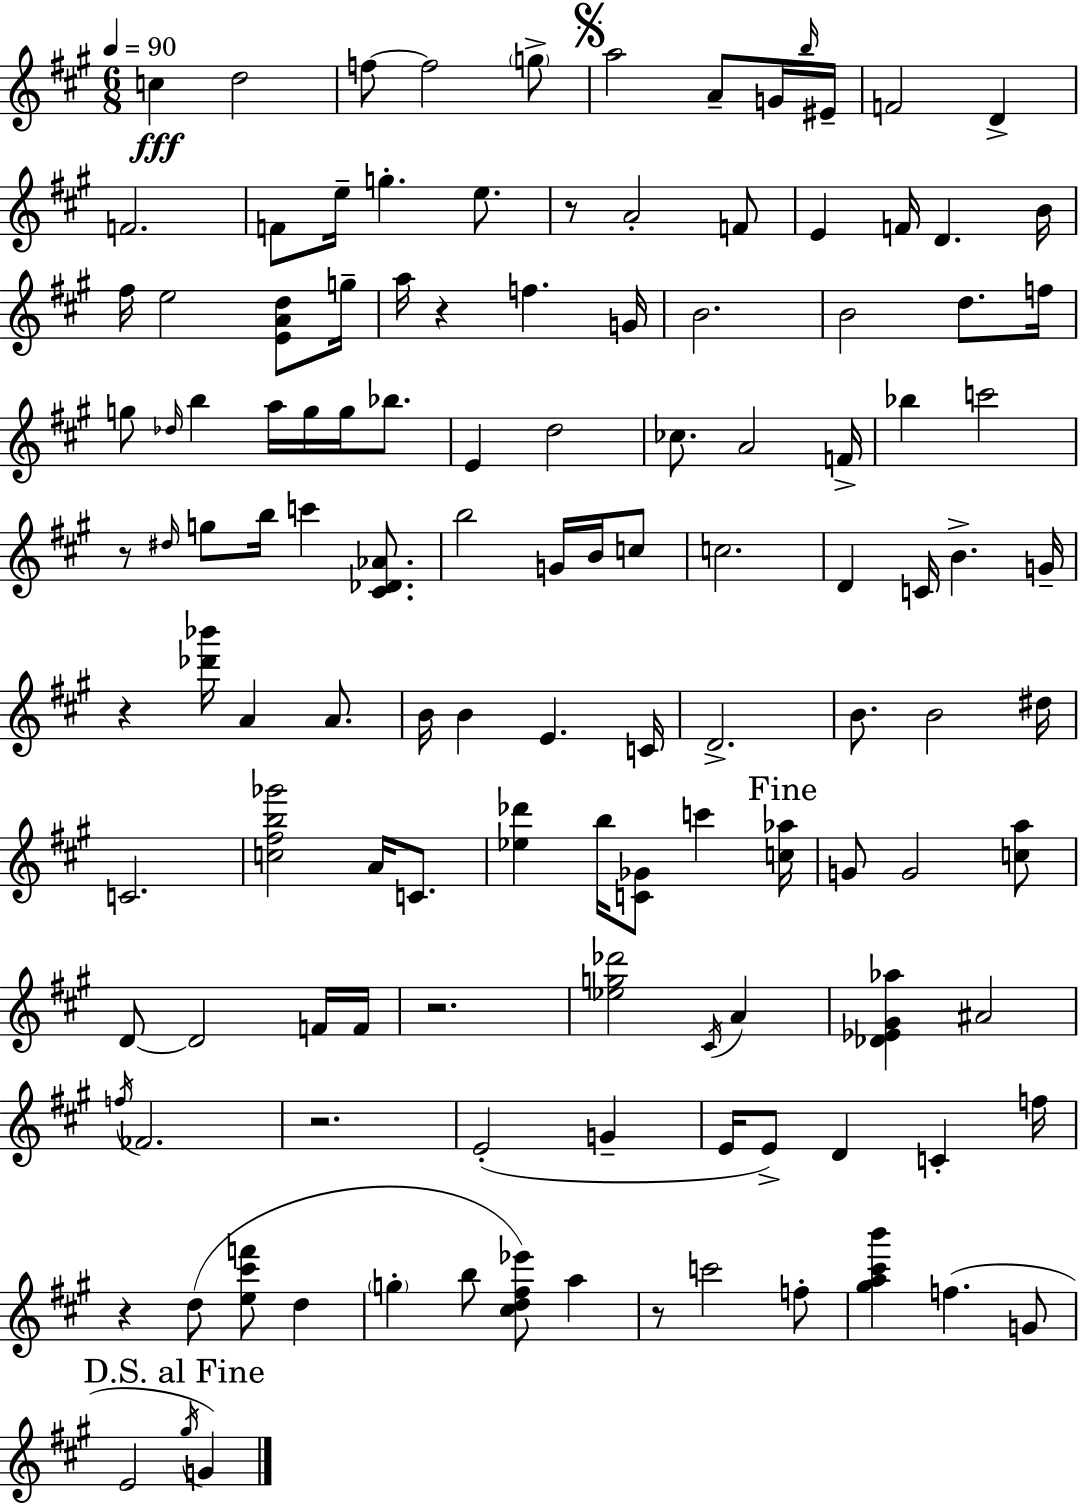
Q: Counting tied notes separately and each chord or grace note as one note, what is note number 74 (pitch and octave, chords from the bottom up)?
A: C4